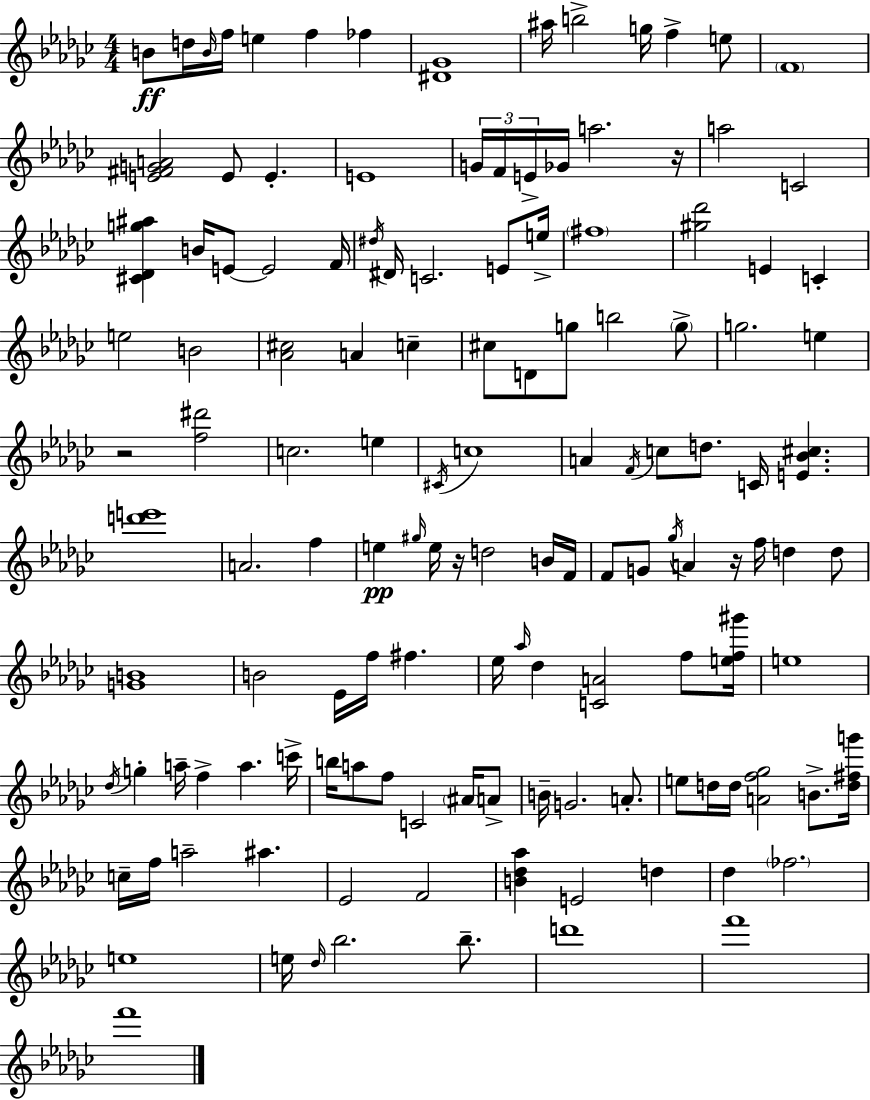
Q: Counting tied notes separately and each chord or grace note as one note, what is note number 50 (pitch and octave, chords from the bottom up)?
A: G5